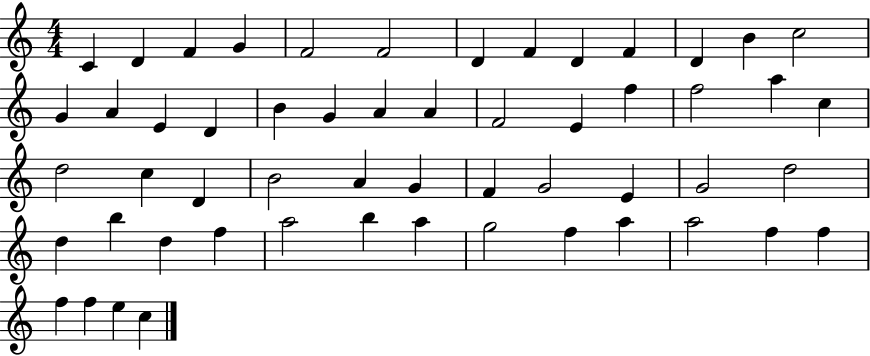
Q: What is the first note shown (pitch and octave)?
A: C4